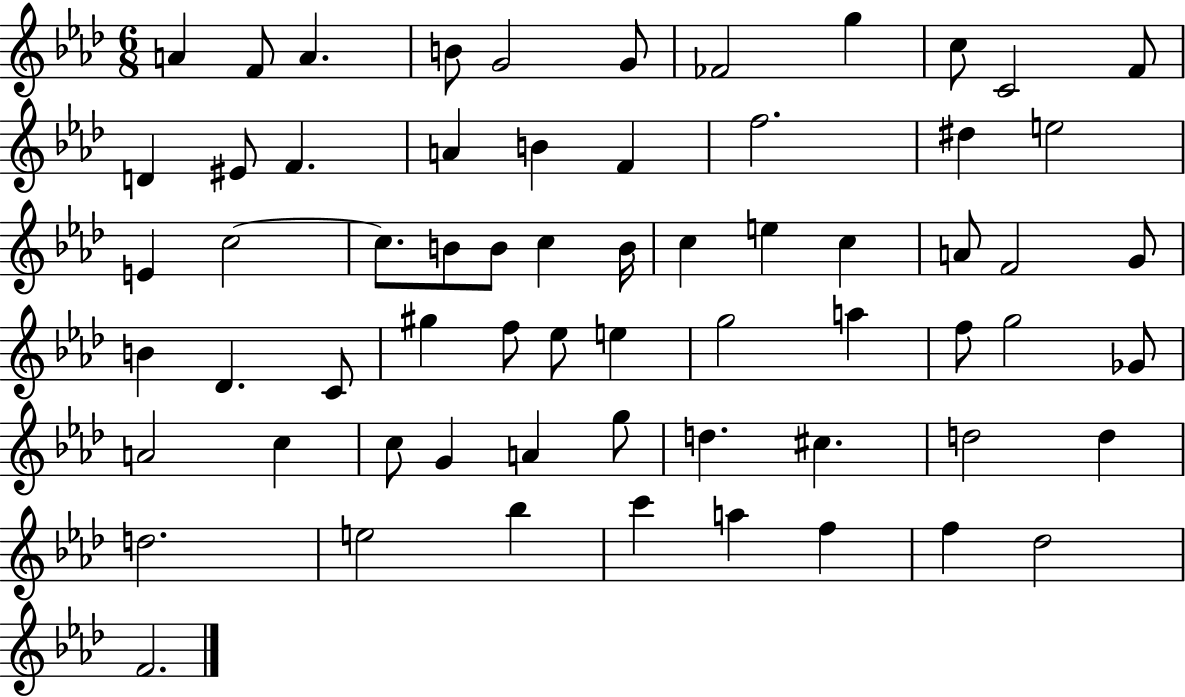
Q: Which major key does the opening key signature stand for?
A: Ab major